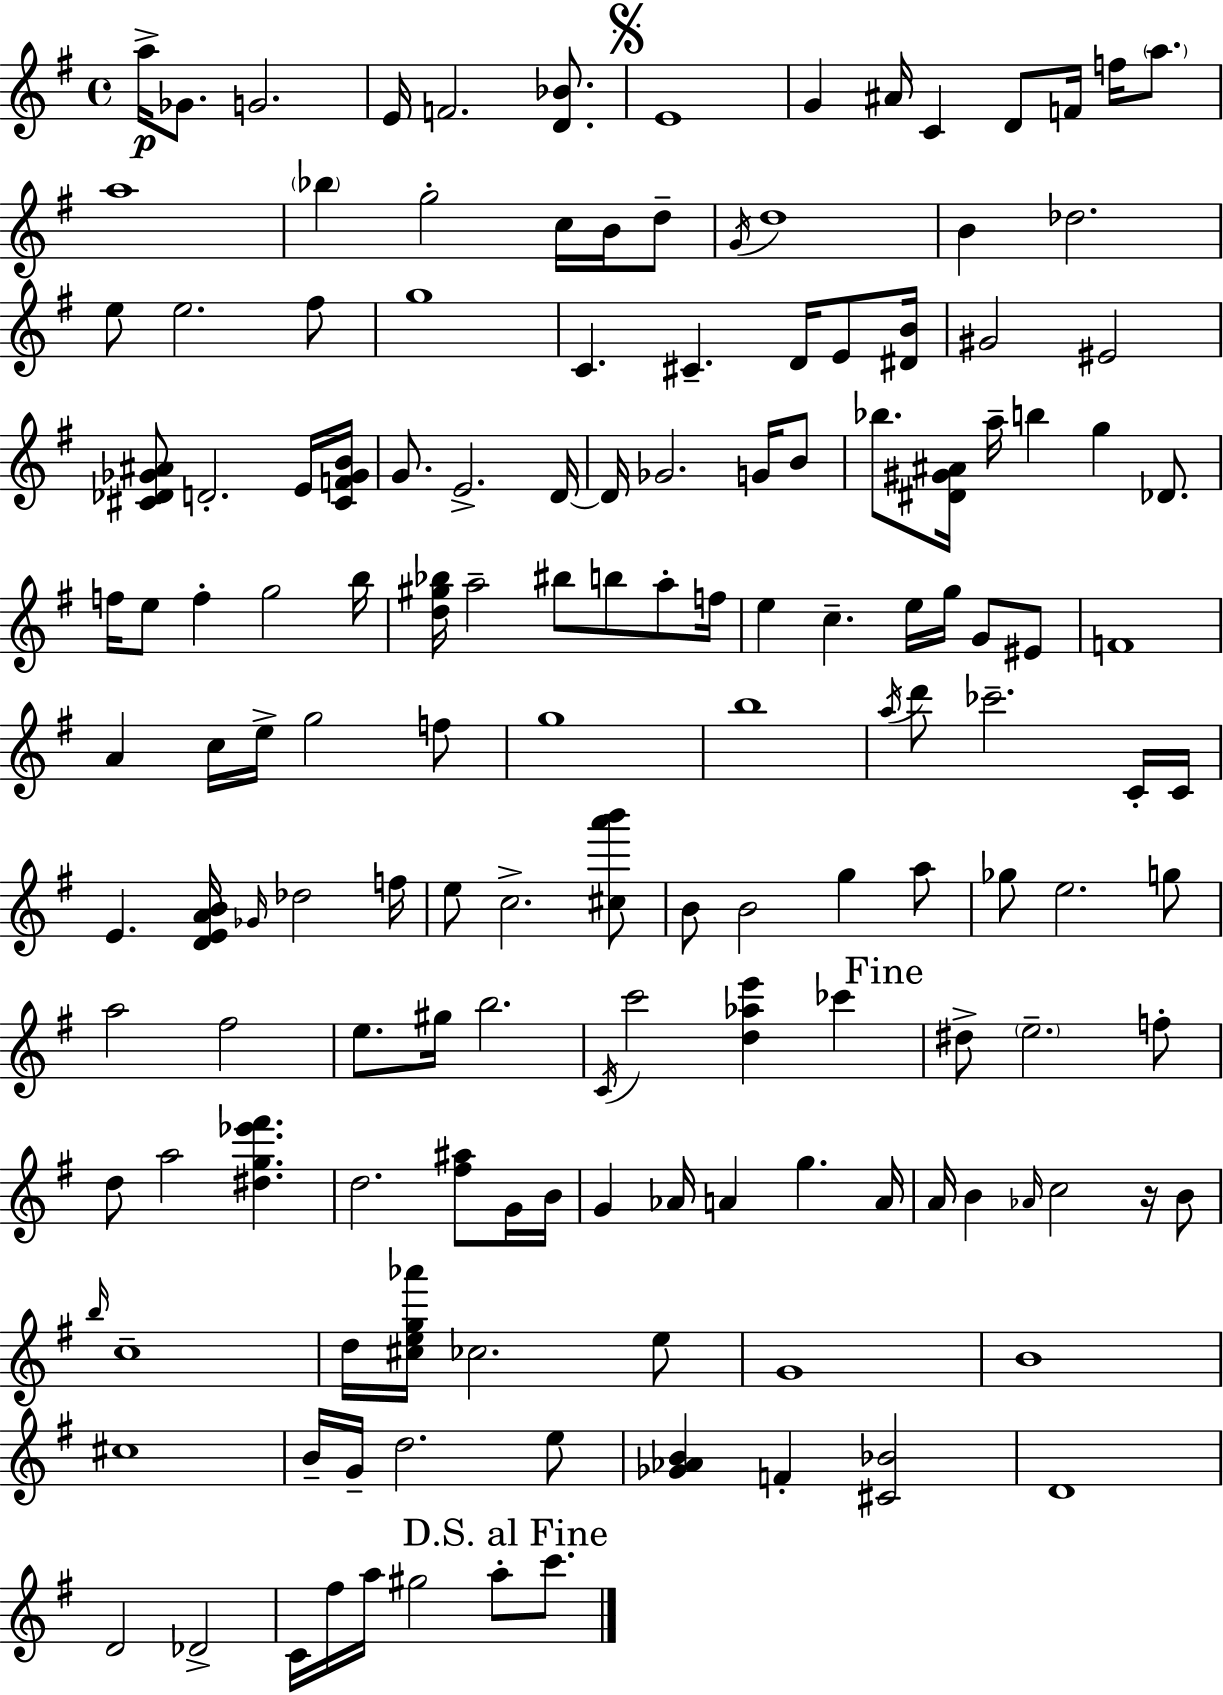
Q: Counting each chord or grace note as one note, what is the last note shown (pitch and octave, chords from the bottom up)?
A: C6